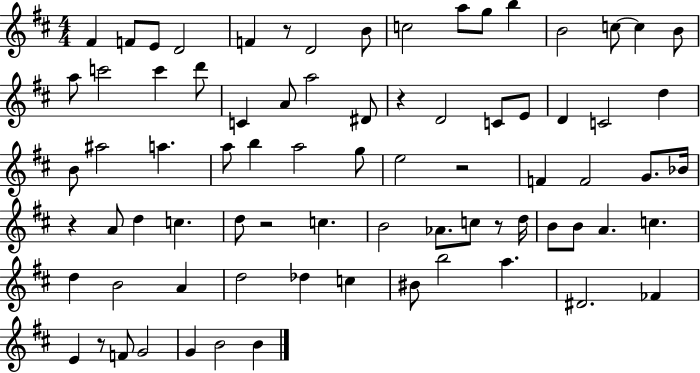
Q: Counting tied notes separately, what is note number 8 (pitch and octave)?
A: C5